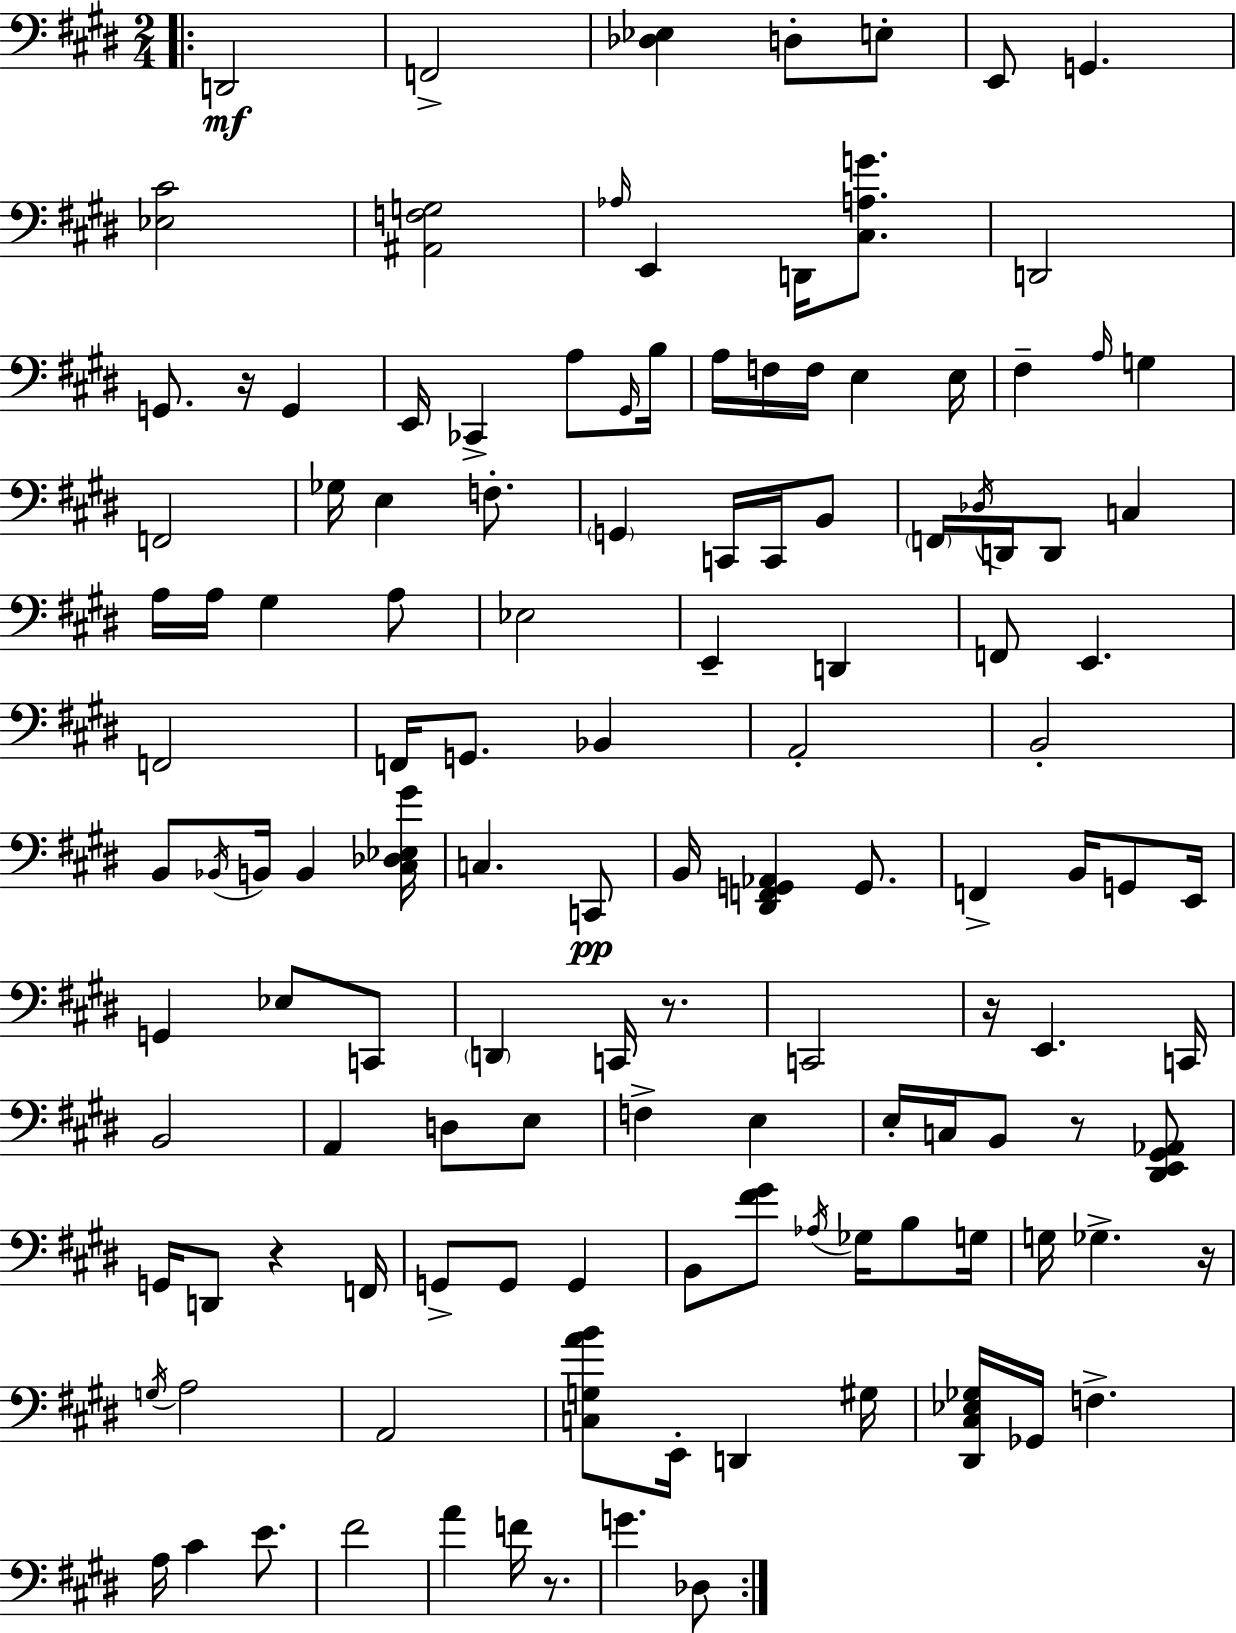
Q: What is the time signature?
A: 2/4